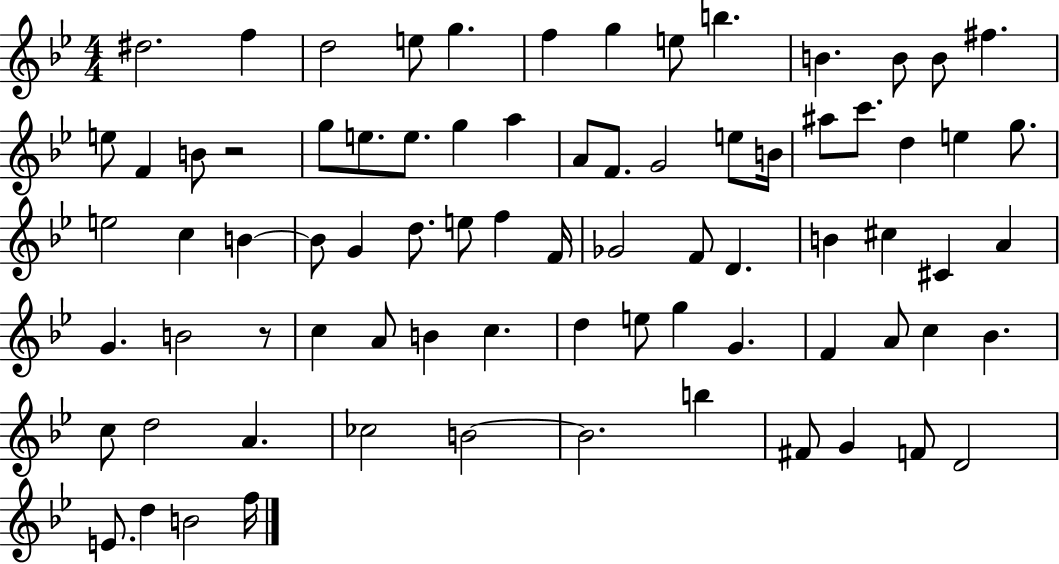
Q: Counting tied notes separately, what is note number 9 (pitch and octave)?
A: B5